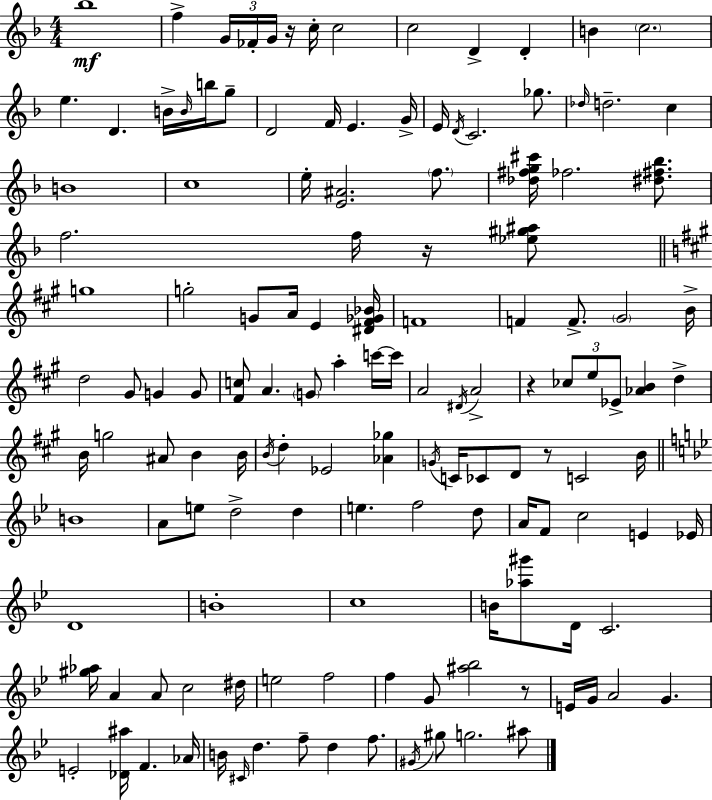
{
  \clef treble
  \numericTimeSignature
  \time 4/4
  \key d \minor
  bes''1\mf | f''4-> \tuplet 3/2 { g'16 fes'16-. g'16 } r16 c''16-. c''2 | c''2 d'4-> d'4-. | b'4 \parenthesize c''2. | \break e''4. d'4. b'16-> \grace { b'16 } b''16 g''8-- | d'2 f'16 e'4. g'16-> | e'16 \acciaccatura { d'16 } c'2. ges''8. | \grace { des''16 } d''2.-- c''4 | \break b'1 | c''1 | e''16-. <e' ais'>2. \parenthesize f''8. | <des'' fis'' g'' cis'''>16 fes''2. <dis'' fis'' bes''>8. | \break f''2. f''16 r16 <ees'' gis'' ais''>8 | \bar "||" \break \key a \major g''1 | g''2-. g'8 a'16 e'4 <dis' fis' ges' bes'>16 | f'1 | f'4 f'8.-> \parenthesize gis'2 b'16-> | \break d''2 gis'8 g'4 g'8 | <fis' c''>8 a'4. \parenthesize g'8 a''4-. c'''16~ c'''16 | a'2 \acciaccatura { dis'16 } a'2-> | r4 \tuplet 3/2 { ces''8 e''8 ees'8-> } <aes' b'>4 d''4-> | \break b'16 g''2 ais'8 b'4 b'16 | \acciaccatura { b'16 } d''4-. ees'2 <aes' ges''>4 | \acciaccatura { g'16 } c'16 ces'8 d'8 r8 c'2 b'16 | \bar "||" \break \key bes \major b'1 | a'8 e''8 d''2-> d''4 | e''4. f''2 d''8 | a'16 f'8 c''2 e'4 ees'16 | \break d'1 | b'1-. | c''1 | b'16 <aes'' gis'''>8 d'16 c'2. | \break <gis'' aes''>16 a'4 a'8 c''2 dis''16 | e''2 f''2 | f''4 g'8 <ais'' bes''>2 r8 | e'16 g'16 a'2 g'4. | \break e'2-. <des' ais''>16 f'4. aes'16 | b'16 \grace { cis'16 } d''4. f''8-- d''4 f''8. | \acciaccatura { gis'16 } gis''8 g''2. ais''8 | \bar "|."
}